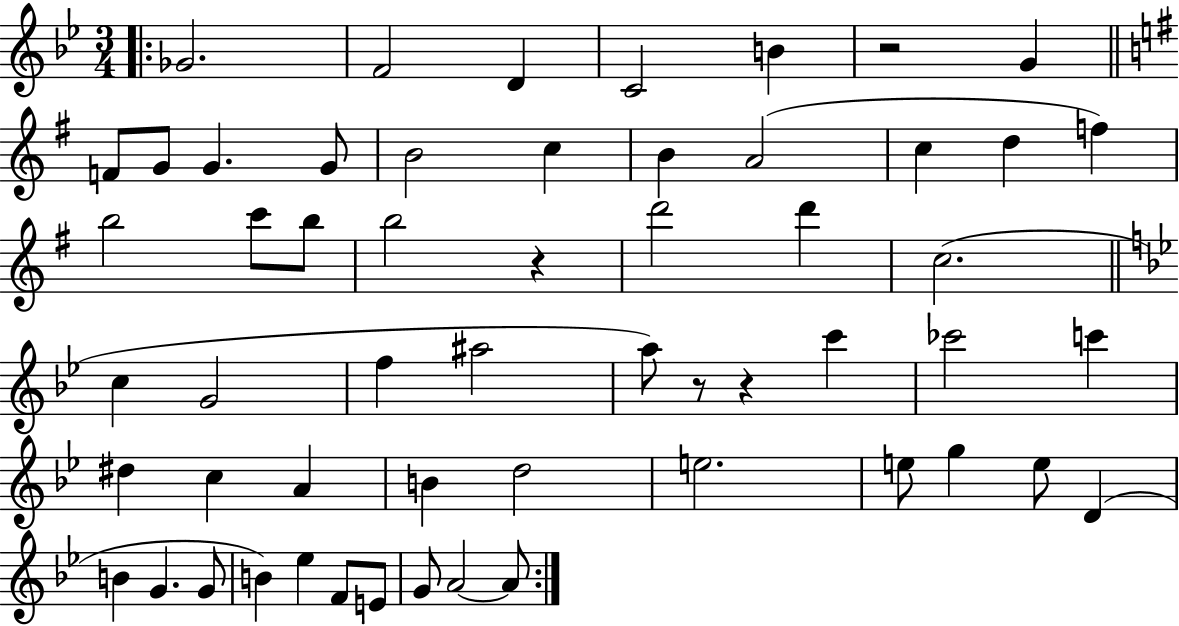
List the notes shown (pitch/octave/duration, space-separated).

Gb4/h. F4/h D4/q C4/h B4/q R/h G4/q F4/e G4/e G4/q. G4/e B4/h C5/q B4/q A4/h C5/q D5/q F5/q B5/h C6/e B5/e B5/h R/q D6/h D6/q C5/h. C5/q G4/h F5/q A#5/h A5/e R/e R/q C6/q Cb6/h C6/q D#5/q C5/q A4/q B4/q D5/h E5/h. E5/e G5/q E5/e D4/q B4/q G4/q. G4/e B4/q Eb5/q F4/e E4/e G4/e A4/h A4/e